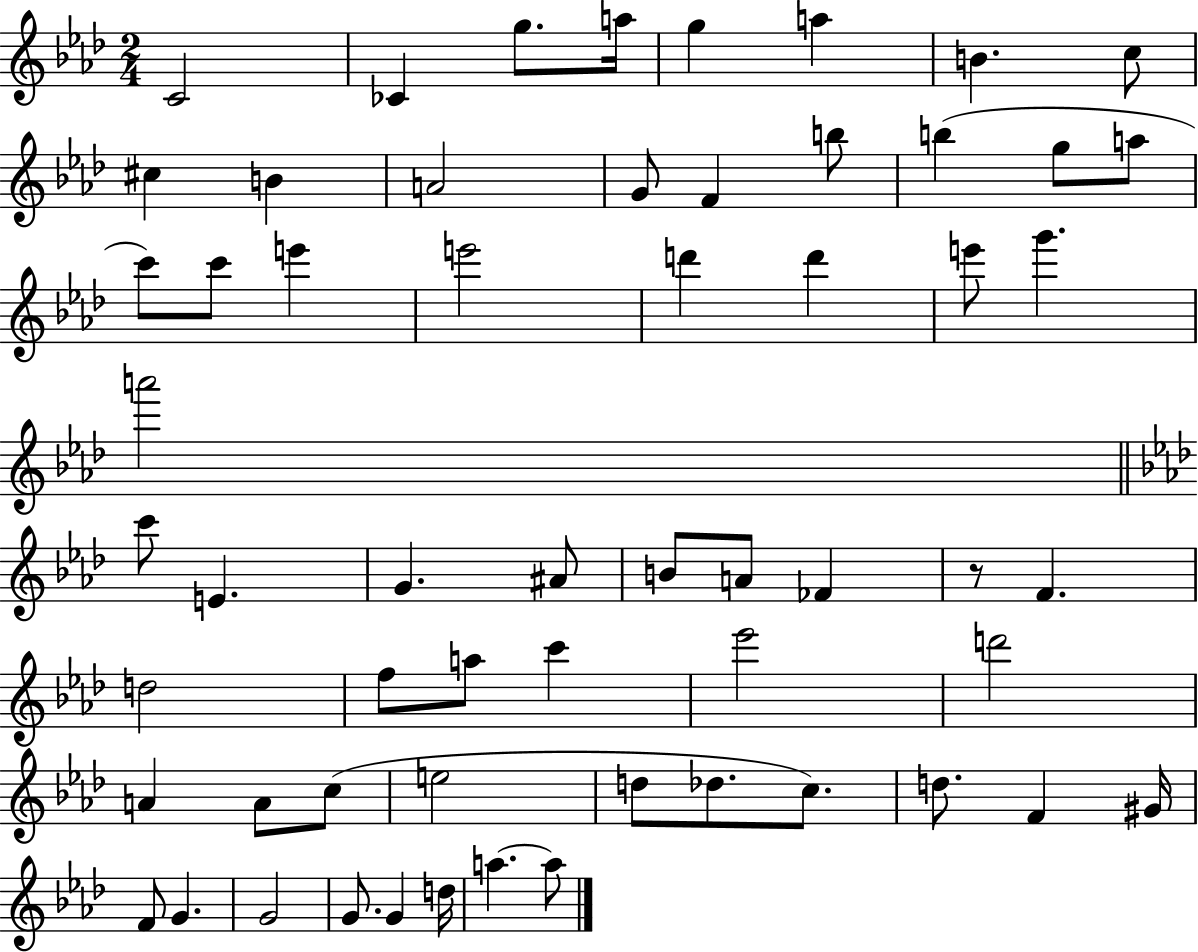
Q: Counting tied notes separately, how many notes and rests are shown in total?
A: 59